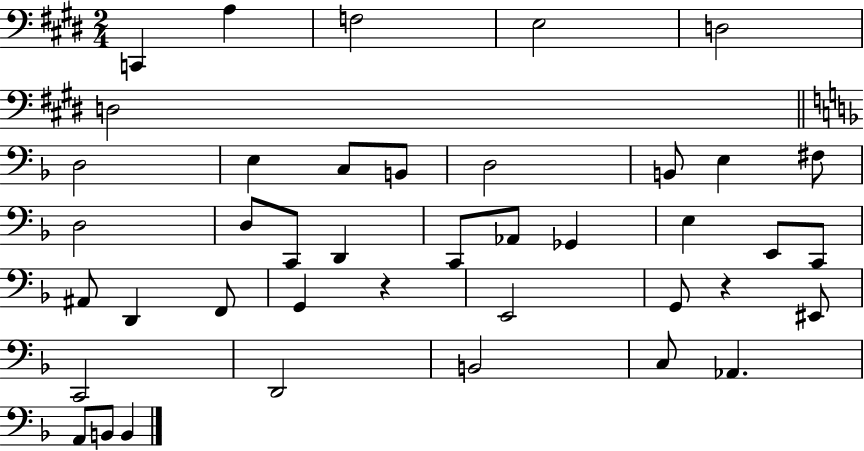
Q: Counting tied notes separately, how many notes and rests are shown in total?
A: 41